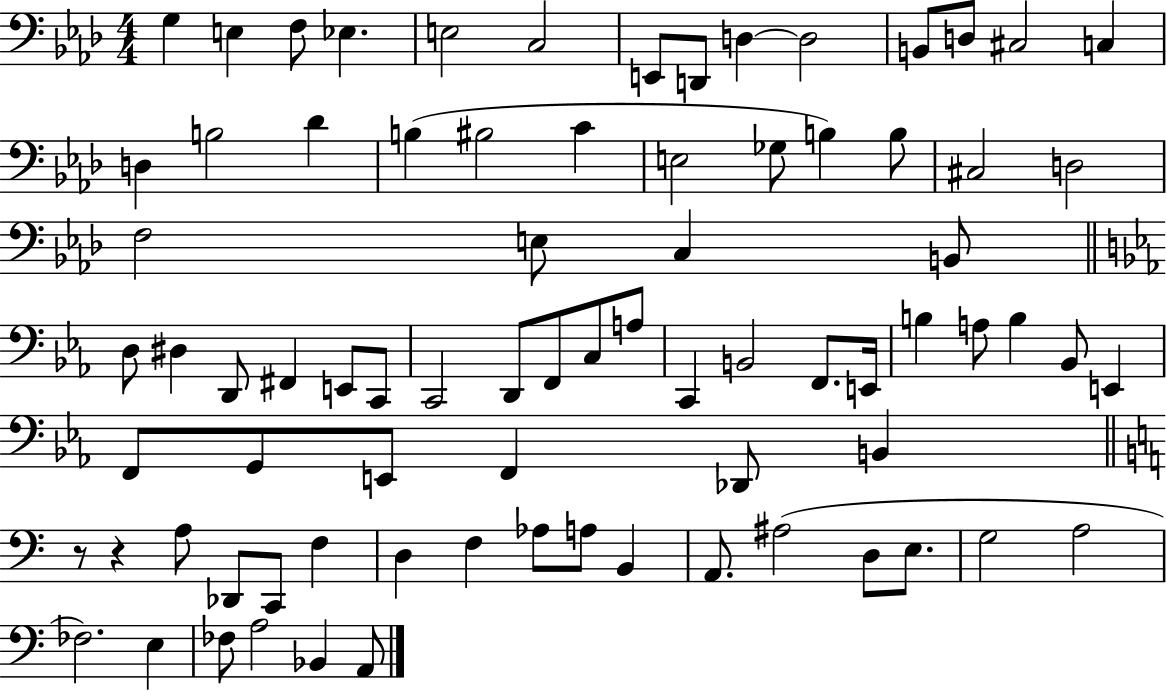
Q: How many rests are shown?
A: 2